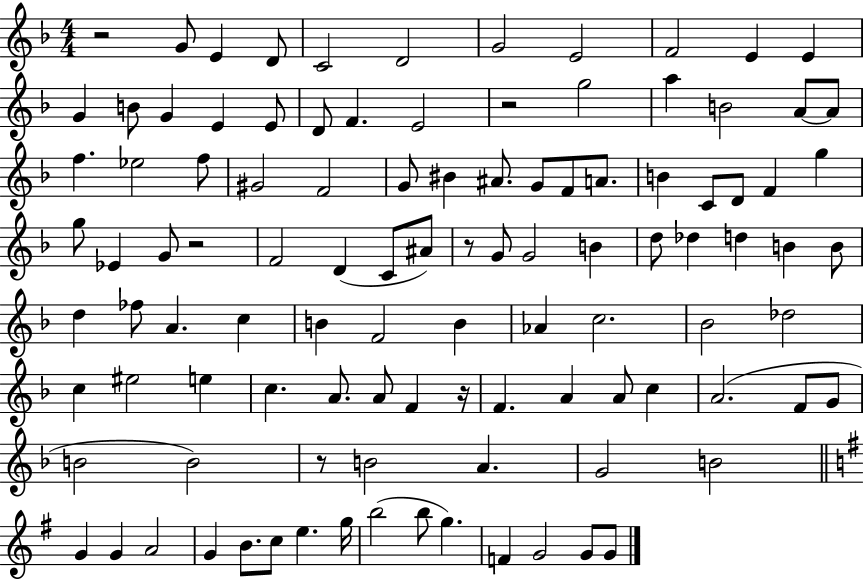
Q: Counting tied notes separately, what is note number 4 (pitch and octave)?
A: C4